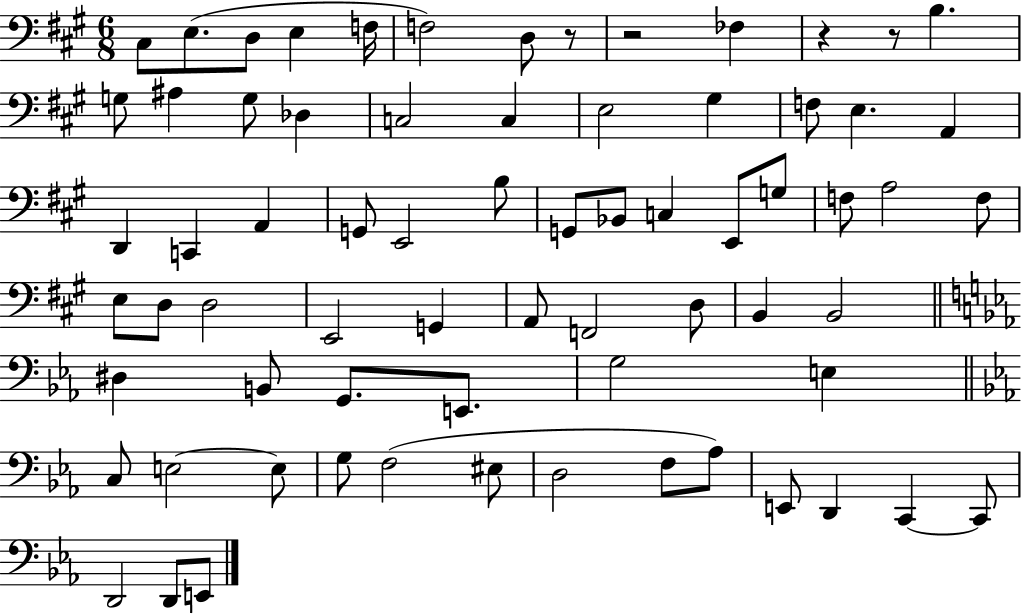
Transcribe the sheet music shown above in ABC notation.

X:1
T:
M:6/8
L:1/8
K:A clef=bass
C, (E,3/2 D, E,2 =F,/2 | =F,4) D, z | z4 _F,2 | z2 z B,3 |
=G, ^A,2 =G, _D,2 | =C,4 =C,2 | E,4 G,2 | =F, E,3 A,,2 |
D,,2 =C,,2 A,,2 | =G,, E,,4 B, | =G,, _B,, =C,2 E,, =G, | =F, A,4 =F, |
E, D, D,4 | E,,4 =G,,2 | A,, =F,,4 D, | B,,2 B,,4 ||
K:Eb clef=bass
^D,2 =B,, G,,3/2 =E,,3/2 | G,4 =E,2 ||
K:Eb clef=bass
C, =E,4- =E, | G, (F,4 ^E, | D,4 F, A,) | =E,, D,,2 C,,2- C,, |
D,,4 D,, =E,, |]